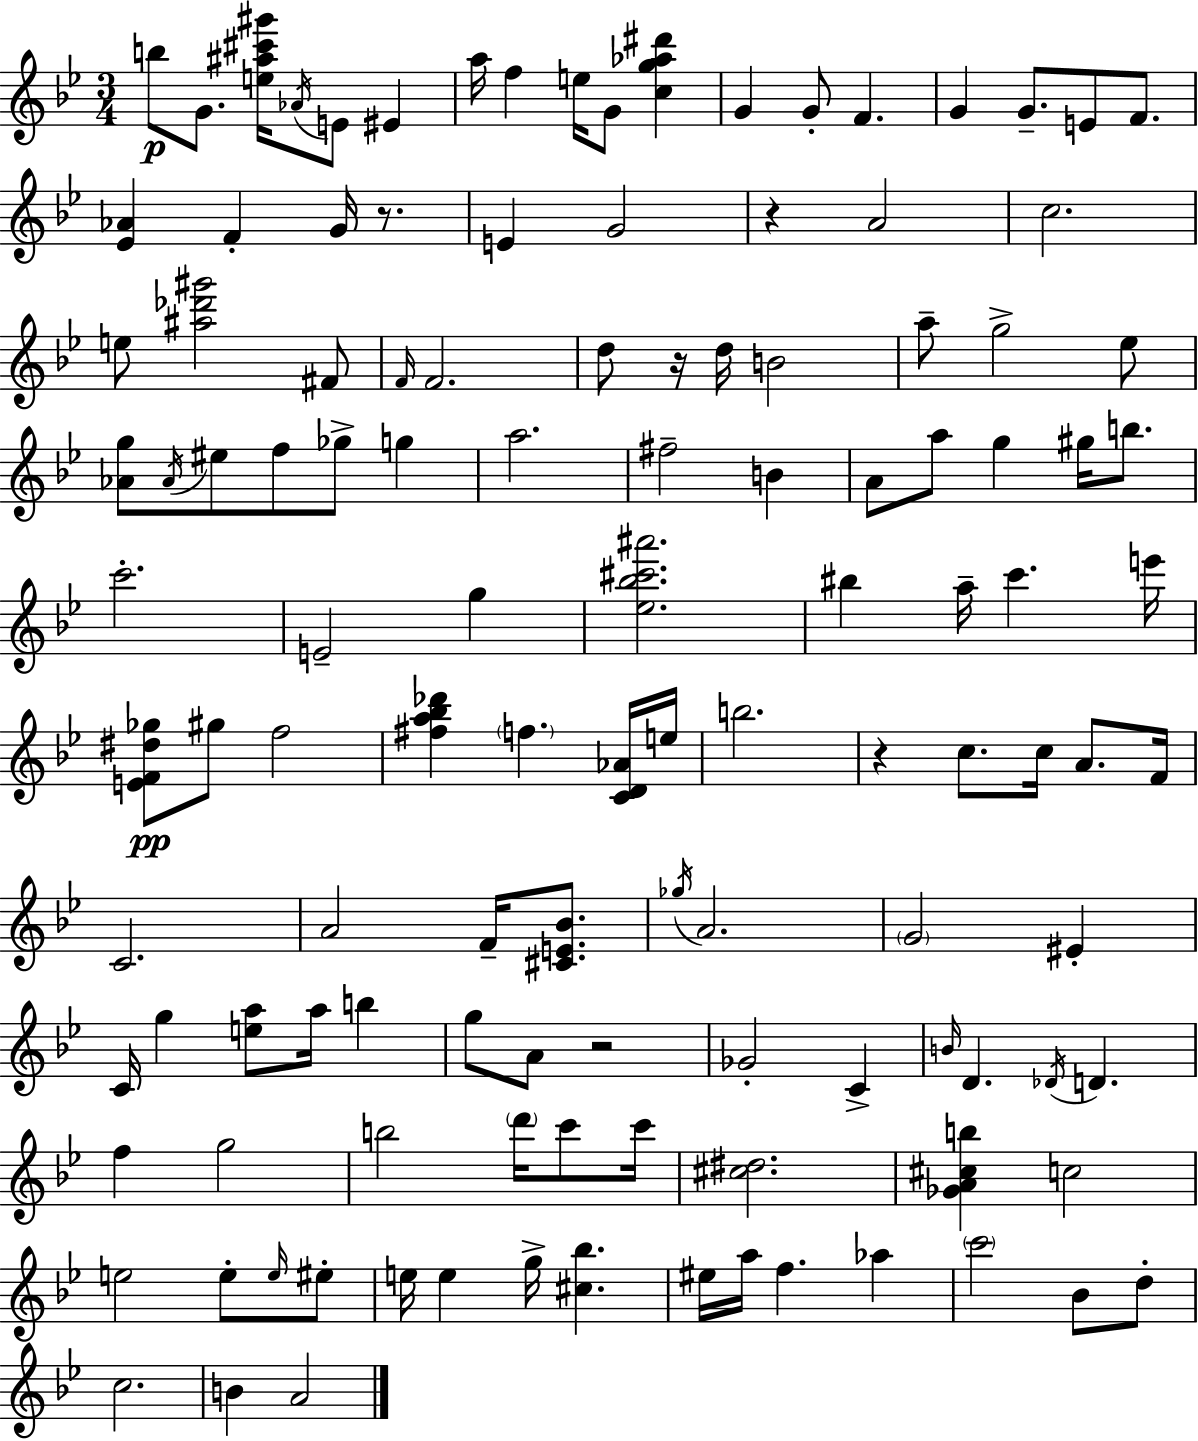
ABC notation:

X:1
T:
M:3/4
L:1/8
K:Bb
!p!=b G3/2 [=e^a^c'^g']/2 {/_A/2} =E ^E2 | a/2 f2 =e/2 G [cg_a^d']2 | G2 .G F3 | G2 !tenuto!G3/2 =E F3/2 |
[E_A]2 .F2 G/2 z3/2 | =E2 G4 | z2 A4 | c6 |
=e [^a_d'^g']4 ^F | {F/2} F6 | d z/2 d/2 =B4 | !tenuto!a !accent!g4 e |
[_Ag] {/_A/2} ^e f !accent!_g =g2 | a6 | !tenuto!^f4 =B2 | A a g2 ^g/2 =b3/2 |
.c'6 | !tenuto!=E4 g2 | [eb^c'^a']6 | ^b2 !tenuto!a/2 c'3 =e'/2 |
!pp![=EF^d_g] ^g f4 | [^fab_d']2 =f3 [C=D_A]/2 =e/2 | =b6 | z2 c3/2 c/2 A3/2 F/2 |
C6 | A4 !tenuto!F/2 [^C=EB]3/2 | {/_g/2} A6 | G4 .^E2 |
C/2 g2 [=ea] a/2 =b2 | g A z4 | ._G4 !accent!C2 | {=B/2} D3 {/_D/2} =D3 |
f2 g4 | =b4 d'/2 c' c'/2 | [^c^d]6 | [_GA^c=b]2 =c4 |
=e4 .=e {=e/2} .^e | =e/2 =e2 !accent!g/2 [^cb]3 | ^e/2 a/2 f3 _a2 | c'4 B .d |
c6 | =B2 A4 |]